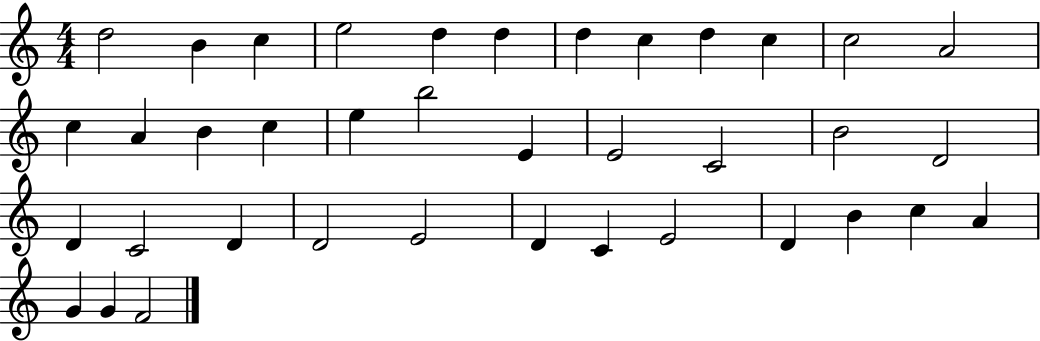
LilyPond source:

{
  \clef treble
  \numericTimeSignature
  \time 4/4
  \key c \major
  d''2 b'4 c''4 | e''2 d''4 d''4 | d''4 c''4 d''4 c''4 | c''2 a'2 | \break c''4 a'4 b'4 c''4 | e''4 b''2 e'4 | e'2 c'2 | b'2 d'2 | \break d'4 c'2 d'4 | d'2 e'2 | d'4 c'4 e'2 | d'4 b'4 c''4 a'4 | \break g'4 g'4 f'2 | \bar "|."
}